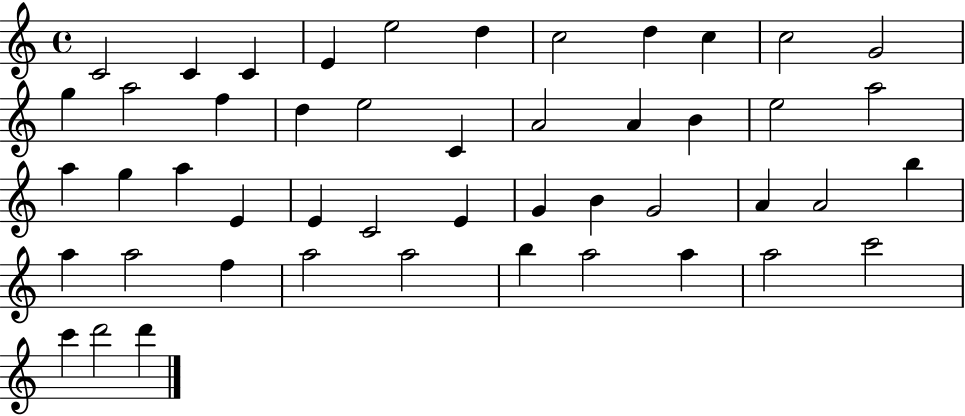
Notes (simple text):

C4/h C4/q C4/q E4/q E5/h D5/q C5/h D5/q C5/q C5/h G4/h G5/q A5/h F5/q D5/q E5/h C4/q A4/h A4/q B4/q E5/h A5/h A5/q G5/q A5/q E4/q E4/q C4/h E4/q G4/q B4/q G4/h A4/q A4/h B5/q A5/q A5/h F5/q A5/h A5/h B5/q A5/h A5/q A5/h C6/h C6/q D6/h D6/q